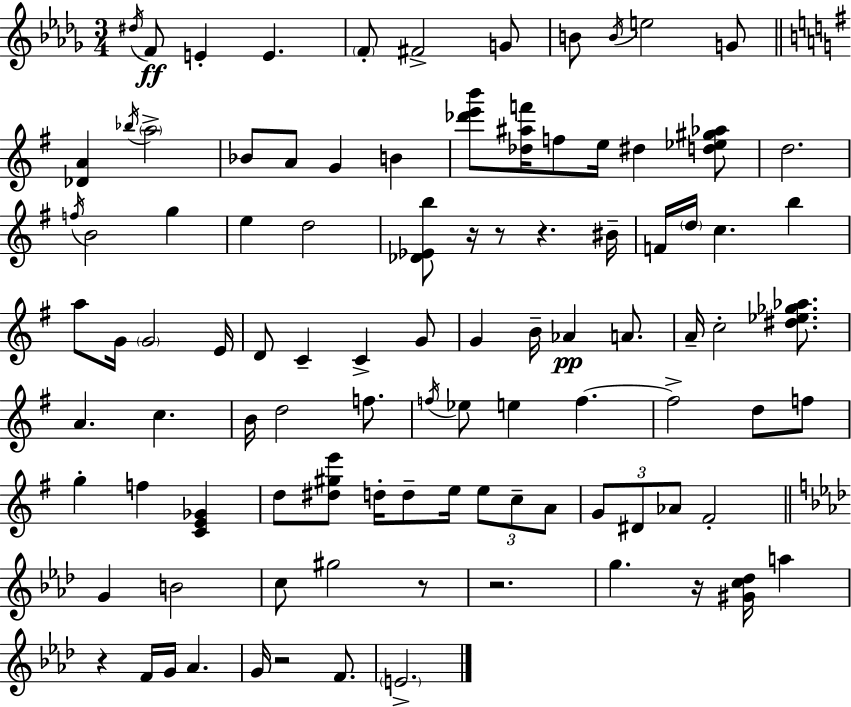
{D#5/s} F4/e E4/q E4/q. F4/e F#4/h G4/e B4/e {B4/s} E5/h G4/e [Db4,A4]/q {Bb5/s} A5/h Bb4/e A4/e G4/q B4/q [Db6,E6,B6]/e [Db5,A#5,F6]/s F5/e E5/s D#5/q [D5,Eb5,G#5,Ab5]/e D5/h. {F5/s} B4/h G5/q E5/q D5/h [Db4,Eb4,B5]/e R/s R/e R/q. B#4/s F4/s D5/s C5/q. B5/q A5/e G4/s G4/h E4/s D4/e C4/q C4/q G4/e G4/q B4/s Ab4/q A4/e. A4/s C5/h [D#5,Eb5,Gb5,Ab5]/e. A4/q. C5/q. B4/s D5/h F5/e. {F5/s} Eb5/e E5/q F5/q. F5/h D5/e F5/e G5/q F5/q [C4,E4,Gb4]/q D5/e [D#5,G#5,E6]/e D5/s D5/e E5/s 3(E5/e C5/e A4/e) 3(G4/e D#4/e Ab4/e) F#4/h G4/q B4/h C5/e G#5/h R/e R/h. G5/q. R/s [G#4,C5,Db5]/s A5/q R/q F4/s G4/s Ab4/q. G4/s R/h F4/e. E4/h.